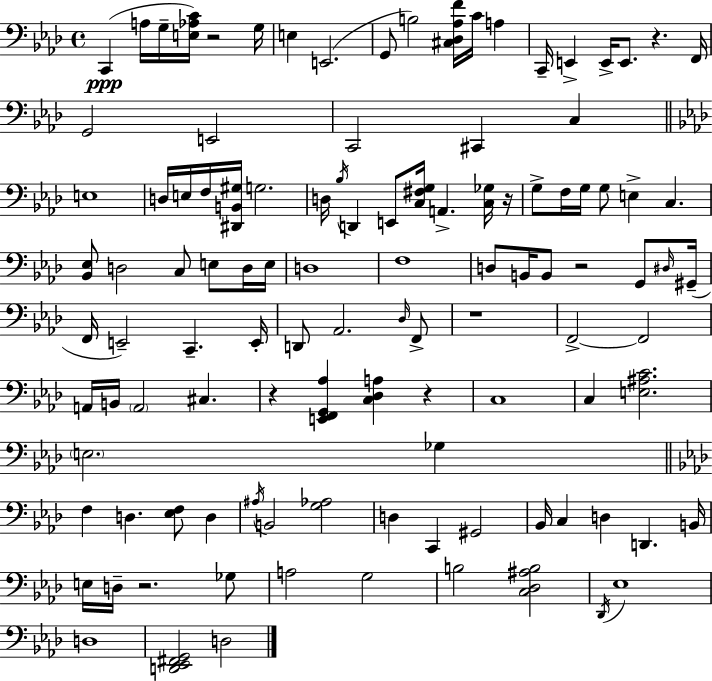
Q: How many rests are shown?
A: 8